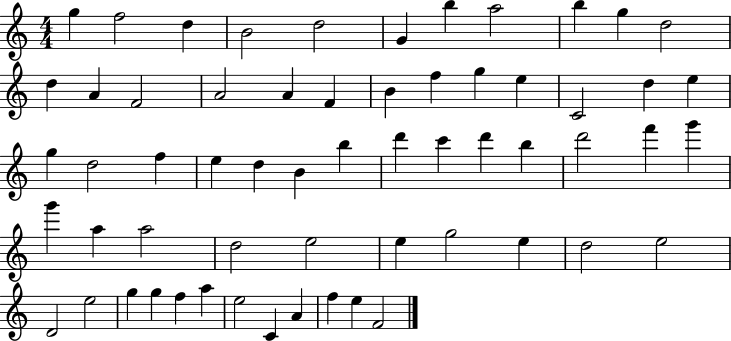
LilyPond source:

{
  \clef treble
  \numericTimeSignature
  \time 4/4
  \key c \major
  g''4 f''2 d''4 | b'2 d''2 | g'4 b''4 a''2 | b''4 g''4 d''2 | \break d''4 a'4 f'2 | a'2 a'4 f'4 | b'4 f''4 g''4 e''4 | c'2 d''4 e''4 | \break g''4 d''2 f''4 | e''4 d''4 b'4 b''4 | d'''4 c'''4 d'''4 b''4 | d'''2 f'''4 g'''4 | \break g'''4 a''4 a''2 | d''2 e''2 | e''4 g''2 e''4 | d''2 e''2 | \break d'2 e''2 | g''4 g''4 f''4 a''4 | e''2 c'4 a'4 | f''4 e''4 f'2 | \break \bar "|."
}